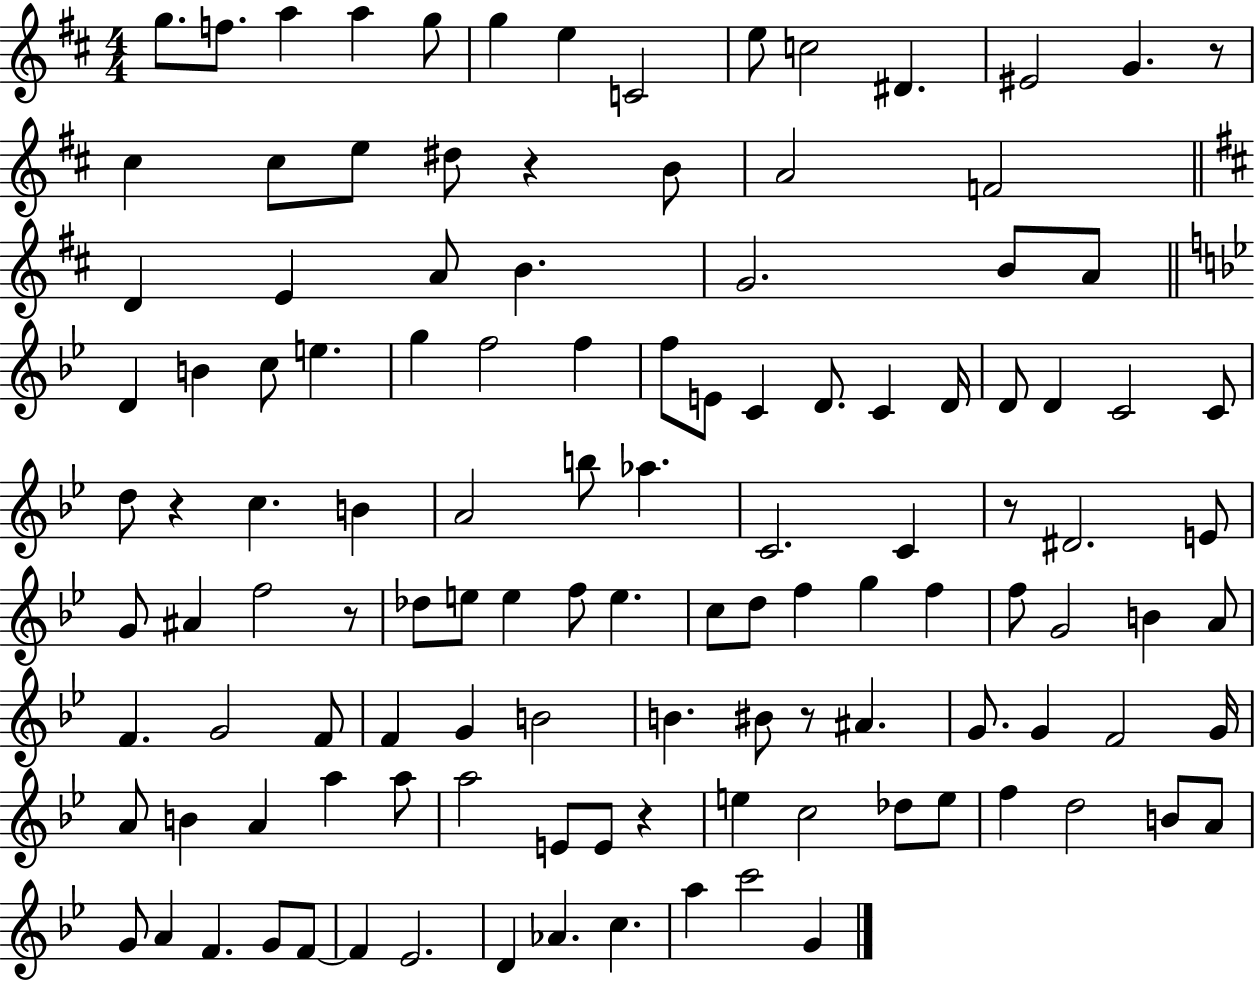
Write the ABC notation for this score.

X:1
T:
M:4/4
L:1/8
K:D
g3/2 =f3/2 a2 a2 g | g2 e2 =C4 | e =c4 ^D3 | ^E4 G3 z |
c2 c e ^d z2 B | A4 =F4 ||
K:D
D2 E2 A B3 | G6 B A ||
K:Bb
D2 =B2 c =e3 | g2 f4 f2 | f =E C2 D3/2 C2 D/2 | D D2 C4 C |
d z2 c3 =B2 | A4 =b _a3 | C6 C2 | z ^D6 =E |
G ^A2 f4 z | _d =e =e2 f =e3 | c d f2 g2 f2 | f G4 =B2 A |
F3 G4 F | F2 G2 =B4 | =B3 ^B z ^A3 | G3/2 G2 F4 G/2 |
A =B2 A2 a2 a | a4 =E =E z2 | =e2 c4 _d =e | f2 d4 =B A |
G A2 F3 G F- | F2 E6 | D2 _A3 c3 | a2 c'4 G2 |]